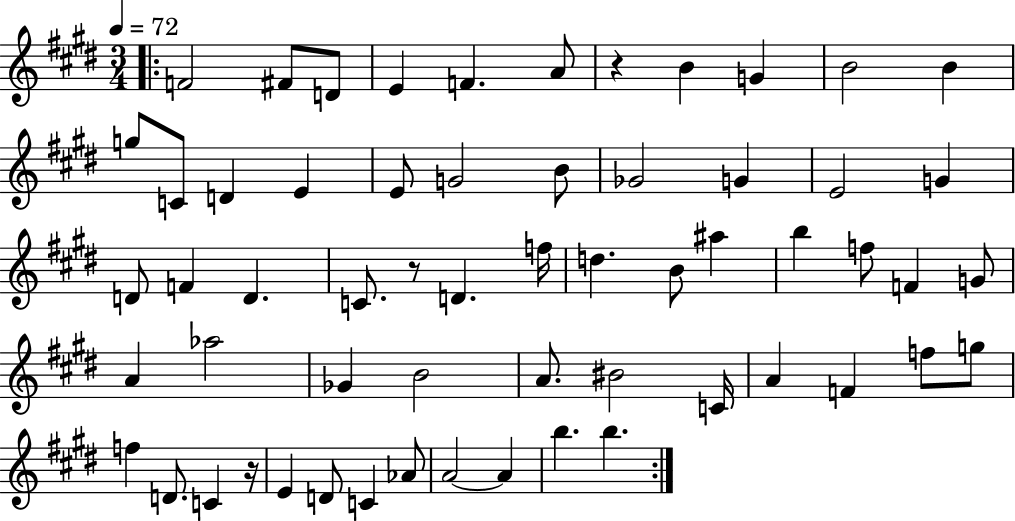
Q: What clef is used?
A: treble